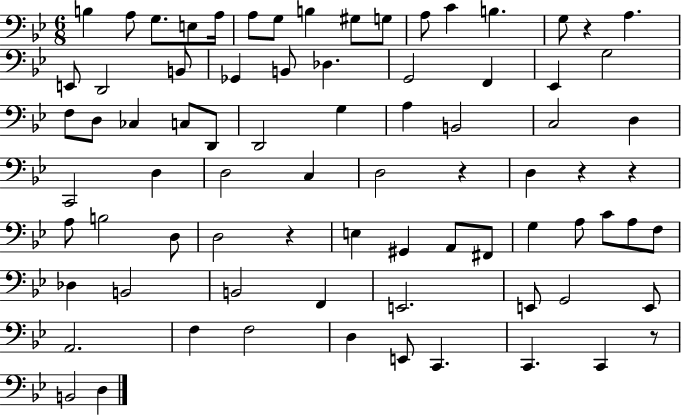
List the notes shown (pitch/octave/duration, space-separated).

B3/q A3/e G3/e. E3/e A3/s A3/e G3/e B3/q G#3/e G3/e A3/e C4/q B3/q. G3/e R/q A3/q. E2/e D2/h B2/e Gb2/q B2/e Db3/q. G2/h F2/q Eb2/q G3/h F3/e D3/e Cb3/q C3/e D2/e D2/h G3/q A3/q B2/h C3/h D3/q C2/h D3/q D3/h C3/q D3/h R/q D3/q R/q R/q A3/e B3/h D3/e D3/h R/q E3/q G#2/q A2/e F#2/e G3/q A3/e C4/e A3/e F3/e Db3/q B2/h B2/h F2/q E2/h. E2/e G2/h E2/e A2/h. F3/q F3/h D3/q E2/e C2/q. C2/q. C2/q R/e B2/h D3/q